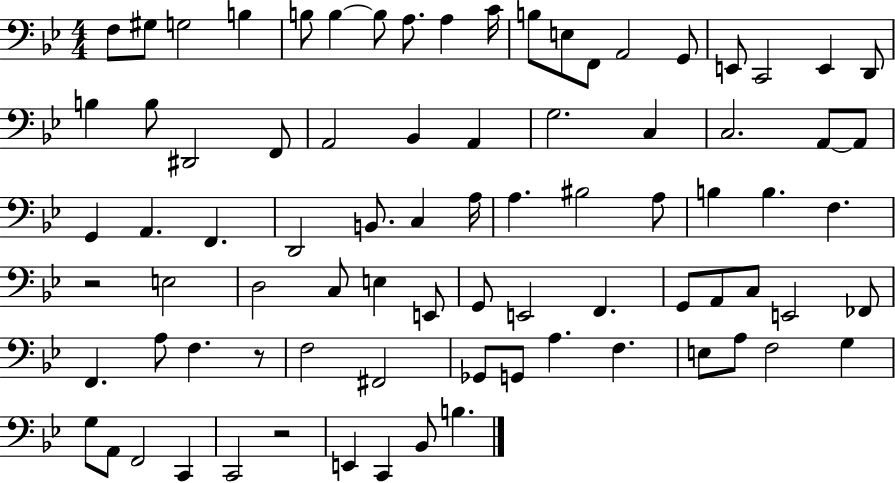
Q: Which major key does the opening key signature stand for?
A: Bb major